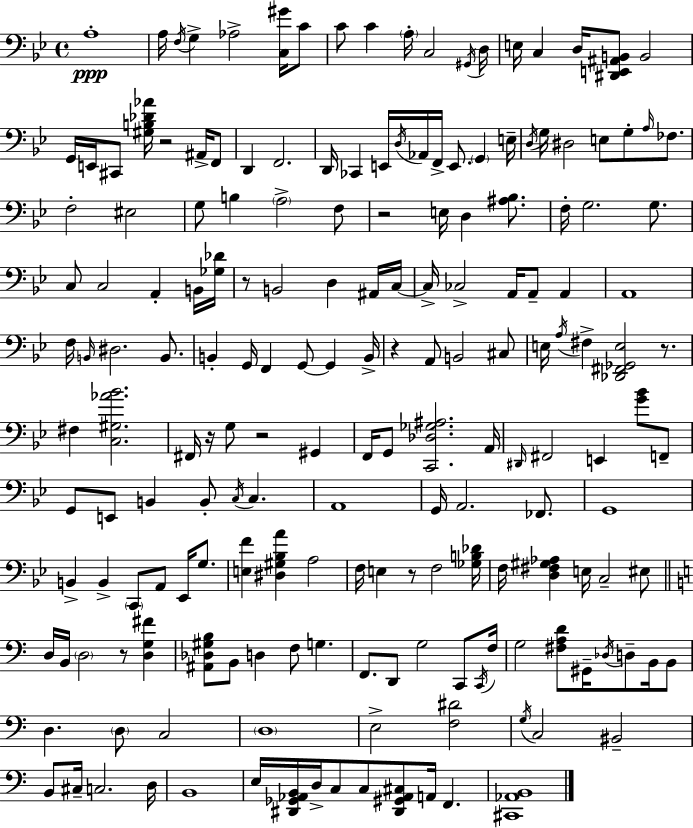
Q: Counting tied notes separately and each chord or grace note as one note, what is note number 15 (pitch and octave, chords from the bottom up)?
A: C3